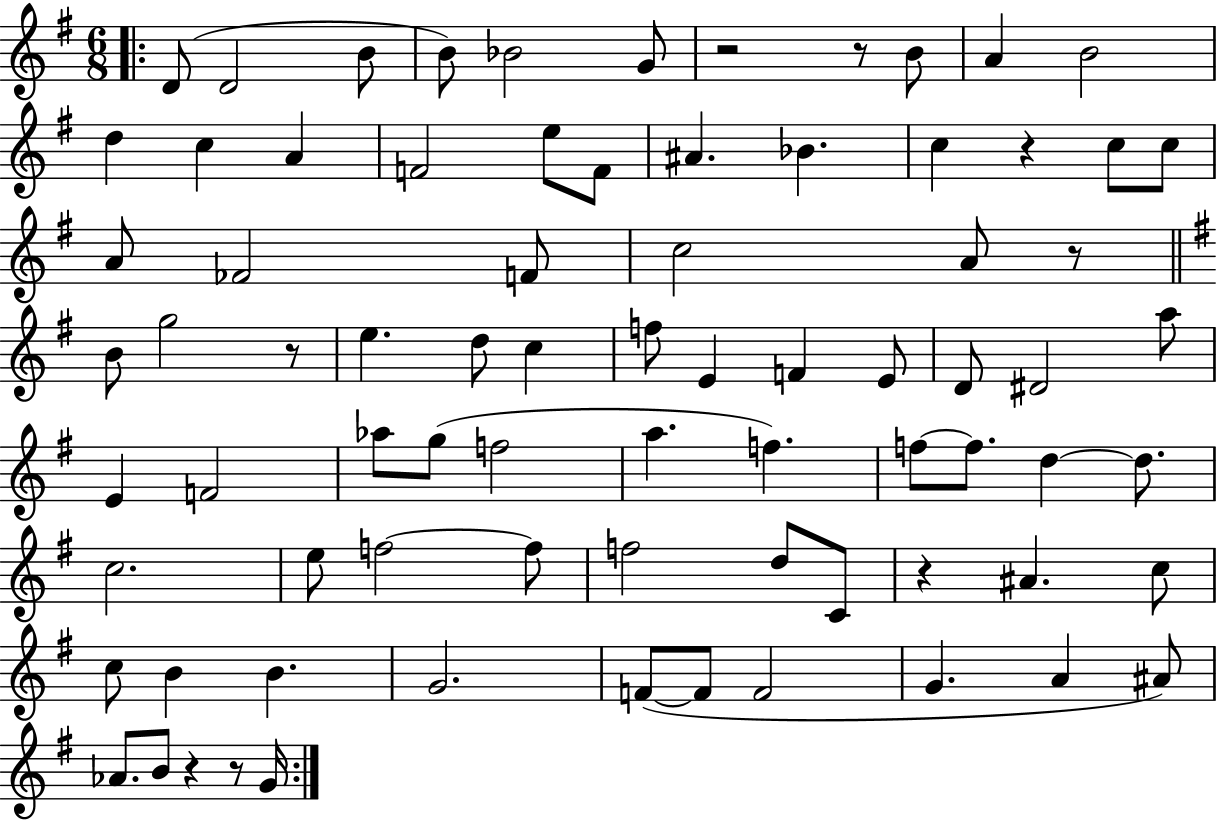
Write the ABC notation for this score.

X:1
T:
M:6/8
L:1/8
K:G
|: (D D4 B | B) _B4 G | z4 z B | A2 B4 |
d2 c2 A2 | =F4 e =F | ^A3 _B3 | c2 z2 c c |
A _F4 =F | c4 A z ||
K:Em
B g4 z | e3 d c2 | =f E2 =F2 E | D ^D4 a |
E2 =F4 | _a (g =f4 | a3 =f3) | =f- =f3/2 d2- d3/2 |
c6 | e =f4- =f | =f4 d C | z2 ^A3 c |
c B2 B3 | G6 | (=F- =F =F4 | G3 A2 ^A) |
_A3/2 B z2 z G/2 :|